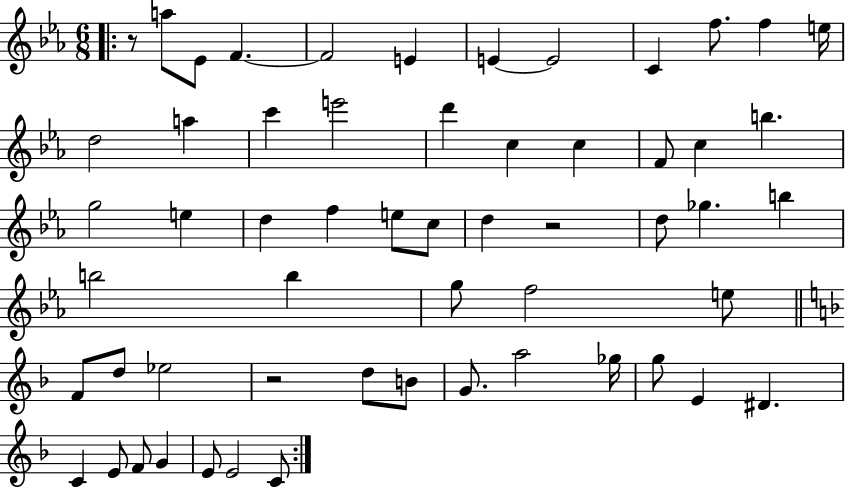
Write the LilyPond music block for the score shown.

{
  \clef treble
  \numericTimeSignature
  \time 6/8
  \key ees \major
  \repeat volta 2 { \bar ".|:" r8 a''8 ees'8 f'4.~ | f'2 e'4 | e'4~ e'2 | c'4 f''8. f''4 e''16 | \break d''2 a''4 | c'''4 e'''2 | d'''4 c''4 c''4 | f'8 c''4 b''4. | \break g''2 e''4 | d''4 f''4 e''8 c''8 | d''4 r2 | d''8 ges''4. b''4 | \break b''2 b''4 | g''8 f''2 e''8 | \bar "||" \break \key d \minor f'8 d''8 ees''2 | r2 d''8 b'8 | g'8. a''2 ges''16 | g''8 e'4 dis'4. | \break c'4 e'8 f'8 g'4 | e'8 e'2 c'8 | }
}